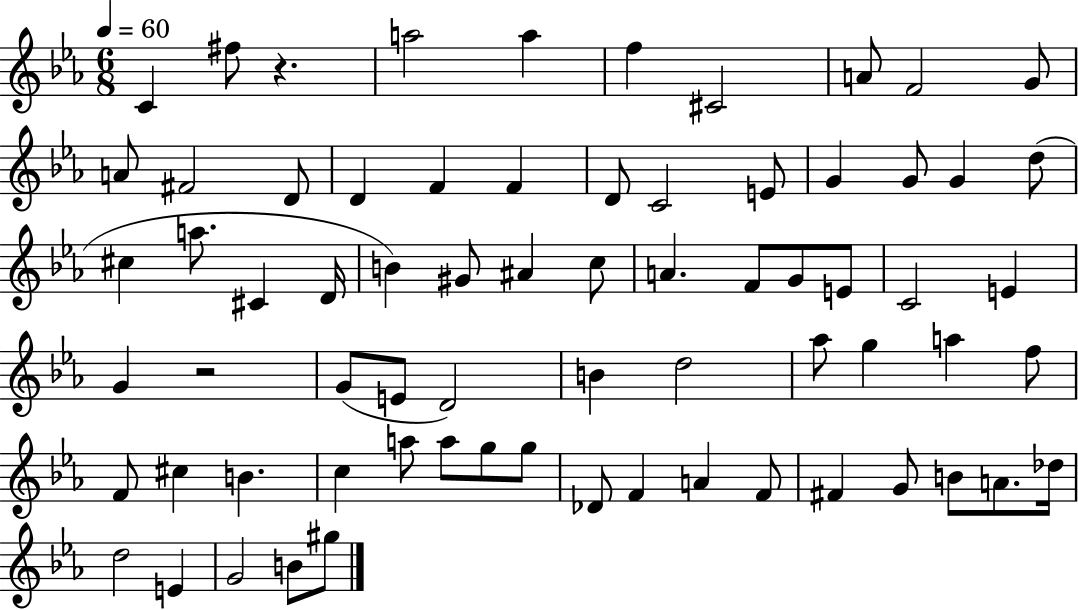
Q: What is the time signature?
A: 6/8